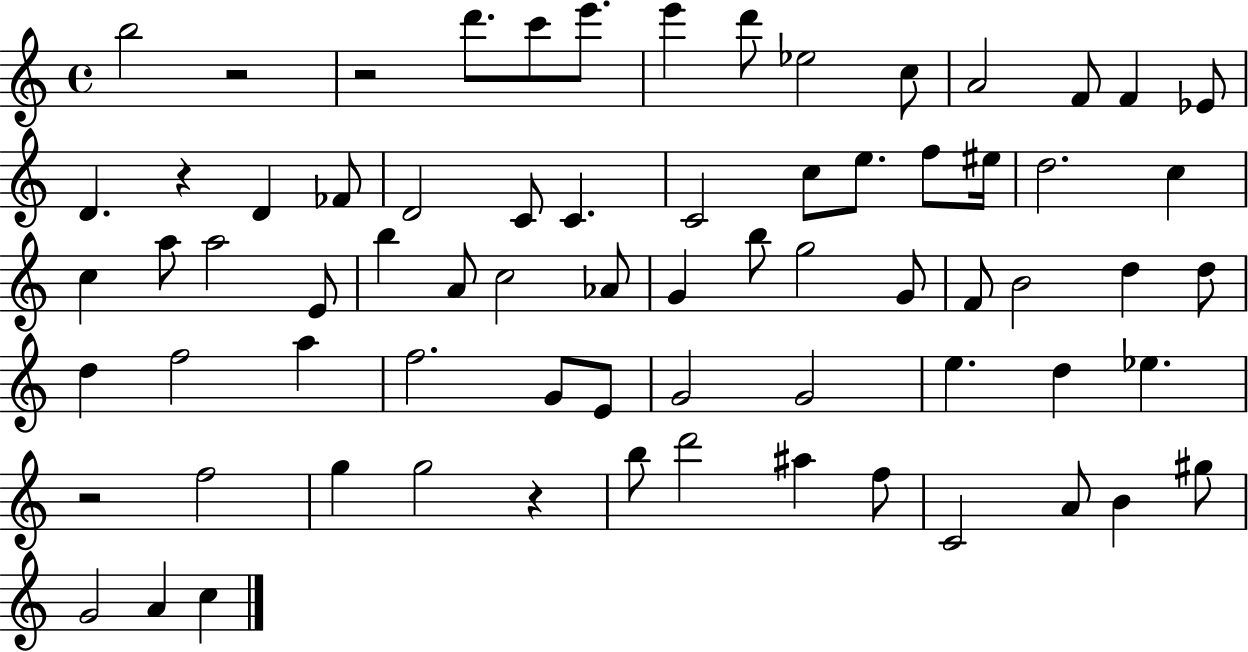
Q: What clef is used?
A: treble